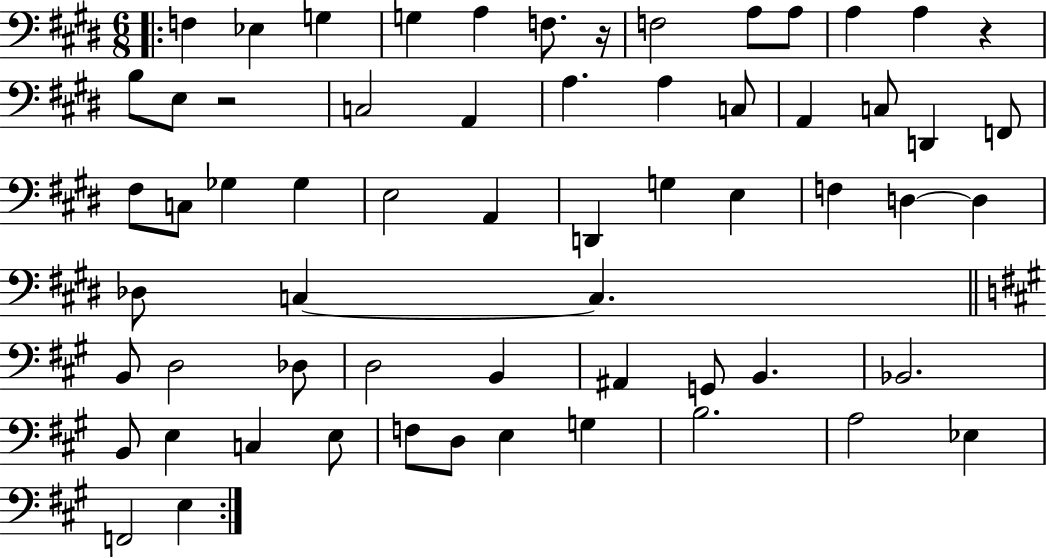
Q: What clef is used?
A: bass